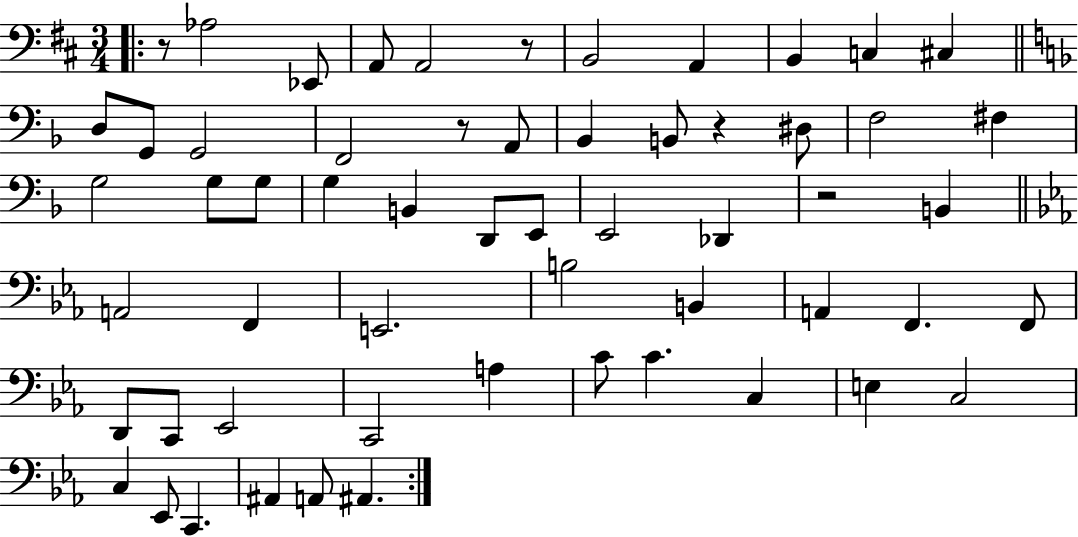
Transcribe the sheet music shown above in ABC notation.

X:1
T:
M:3/4
L:1/8
K:D clef=bass
|: z _A,4 _E,, | A,, A,,4 z | B,,4 A,,2 | B,,2 =C,2 ^C,2 ||
K:F clef=bass
D, G,, G,,4 | F,,4 z A,, | B,,2 =B,, z2 ^D, | F,4 ^F,2 |
G,4 G, G, | G,2 =B,,2 D,, E,, | E,,4 _D,,2 | z4 =B,,2 ||
K:Eb clef=bass
=A,,4 F,,2 | =E,,6 | =B,4 =B,,2 | =A,,2 F,,3 F,, |
D,, C,, E,,4 | C,,4 =A,2 | C C3 C,2 | =E,2 C,4 |
C,2 E,, C,,3 | ^A,,2 =A,, ^A,,3 :|